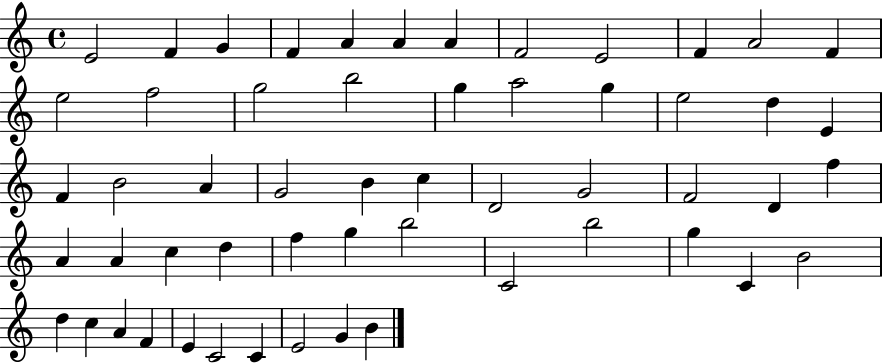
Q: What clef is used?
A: treble